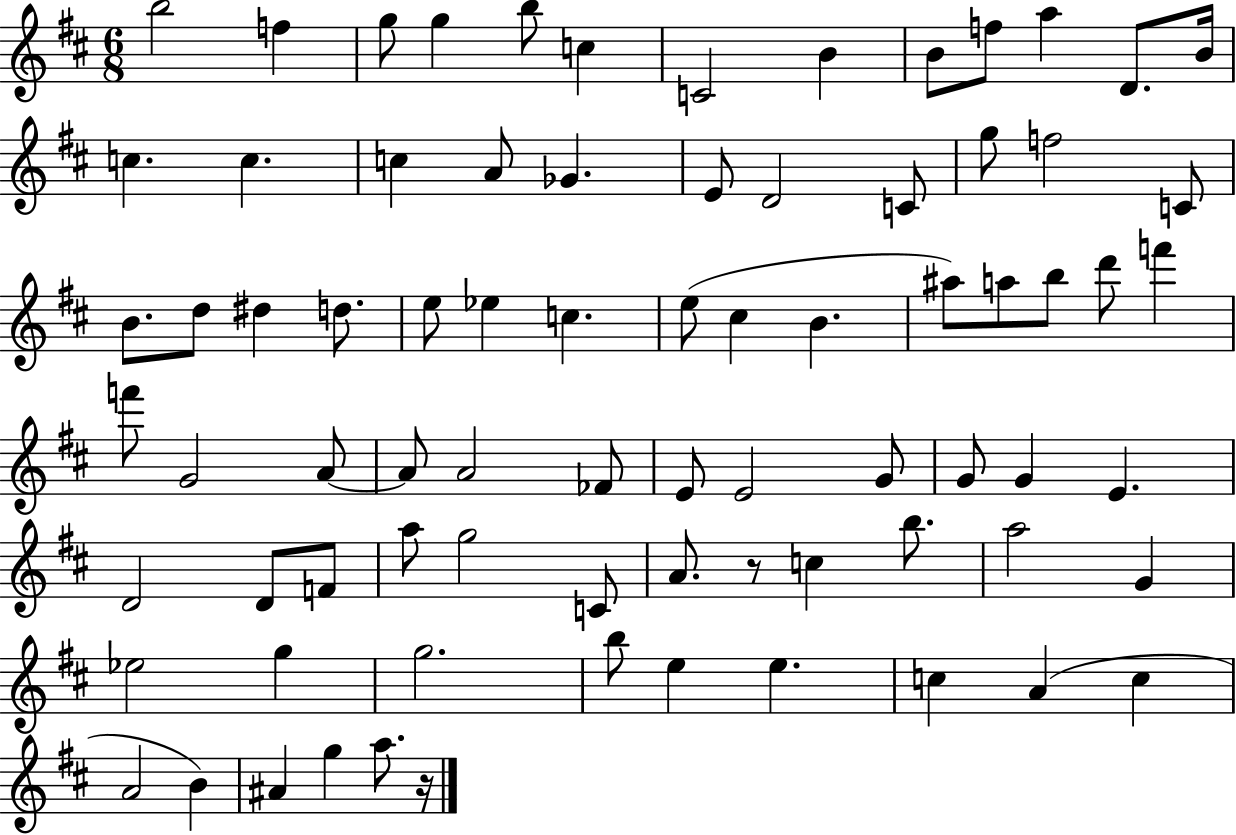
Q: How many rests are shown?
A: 2